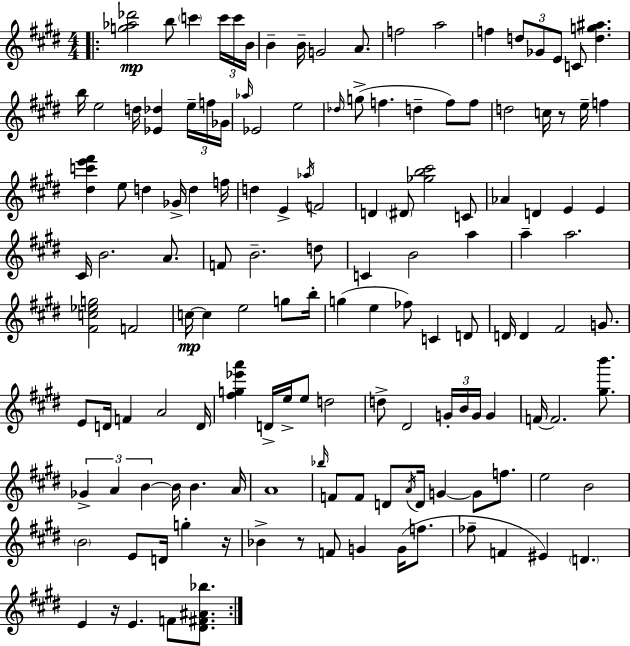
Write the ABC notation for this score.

X:1
T:
M:4/4
L:1/8
K:E
|: !mp![=g_a_d']4 b =c'2 (3=c'/2 =c'/2 B/2 | !tenuto!B2 !tenuto!B/2 =G4 A3/2 | =f4 a4 | =f2 (3=d _G E =C [=d=g^a]3 |
b/2 e4 =d/2 [_E_d]2 (3!tenuto!=e/2 =f/2 _G/2 | {_a/2} _E4 =e4 | {_d/2} (!accent!=g =f3 !tenuto!=d2 =f) =f | =d4 =c/2 z !tenuto!e/2 =f2 |
[d=c'e'f']2 e =d2 !accent!_G/2 =d2 =f/2 | =d2 !accent!E2 {/_a/2} =F4 | =D2 ^D [_gbc']4 =C | _A2 =D2 E2 E2 |
C/2 B6 A3/2 | =F !tenuto!B6 =d | =C2 B4 a2 | !tenuto!a2 a6 |
[F=c_e=g]4 =F4 | !mp!=c/2- =c2 e4 =g .b/2 | (=g2 e2 _f) =C2 =D | =D/2 =D2 F4 =G3/2 |
E =D/2 =F2 A4 =D/2 | [f=g_e'a']2 !accent!=D/2 !accent!=e/2 =e =d4 | !accent!=d ^D4 (3.=G/2 B/2 =G/2 =G2 | =F/2- =F6 [gb']3/2 |
(3!accent!_G2 A2 B2- B/2 B3 A/2 | A8 | {_b/2} =F =F =D {/A/2} =D/2 =G2- =G =f3/2 | e4 B4 |
B4 E =D/2 .=g2 z/2 | !accent!_B2 z =F =G2 (=G/2 =f3/2 | !tenuto!_f =F2 ^E2) =D3 | E2 z/2 E3 =F [D^F^A_b]3/2 :|